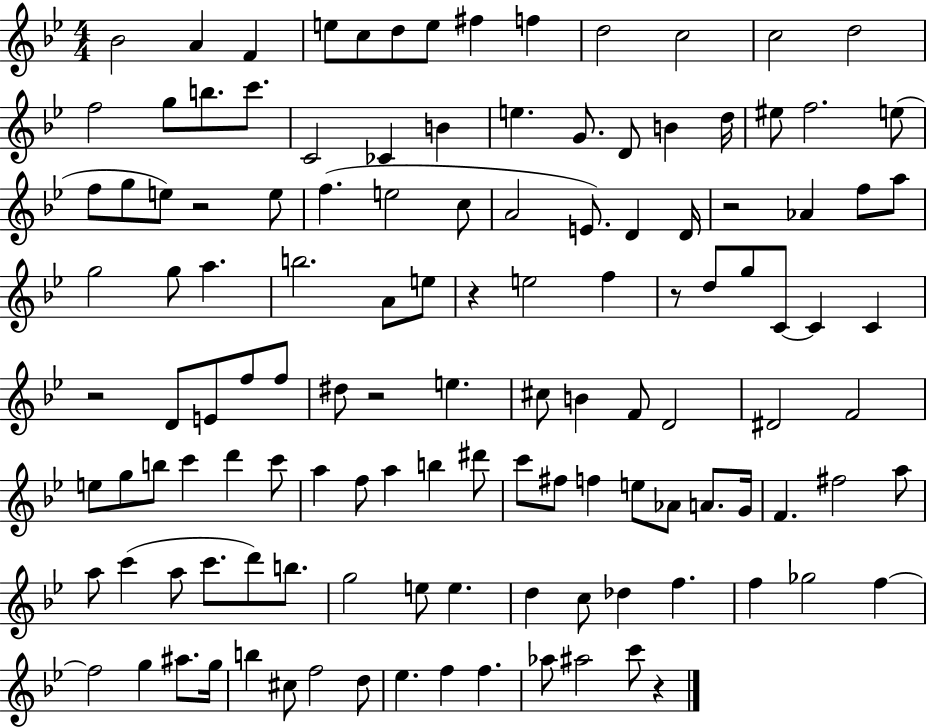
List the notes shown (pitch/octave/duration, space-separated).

Bb4/h A4/q F4/q E5/e C5/e D5/e E5/e F#5/q F5/q D5/h C5/h C5/h D5/h F5/h G5/e B5/e. C6/e. C4/h Cb4/q B4/q E5/q. G4/e. D4/e B4/q D5/s E#5/e F5/h. E5/e F5/e G5/e E5/e R/h E5/e F5/q. E5/h C5/e A4/h E4/e. D4/q D4/s R/h Ab4/q F5/e A5/e G5/h G5/e A5/q. B5/h. A4/e E5/e R/q E5/h F5/q R/e D5/e G5/e C4/e C4/q C4/q R/h D4/e E4/e F5/e F5/e D#5/e R/h E5/q. C#5/e B4/q F4/e D4/h D#4/h F4/h E5/e G5/e B5/e C6/q D6/q C6/e A5/q F5/e A5/q B5/q D#6/e C6/e F#5/e F5/q E5/e Ab4/e A4/e. G4/s F4/q. F#5/h A5/e A5/e C6/q A5/e C6/e. D6/e B5/e. G5/h E5/e E5/q. D5/q C5/e Db5/q F5/q. F5/q Gb5/h F5/q F5/h G5/q A#5/e. G5/s B5/q C#5/e F5/h D5/e Eb5/q. F5/q F5/q. Ab5/e A#5/h C6/e R/q